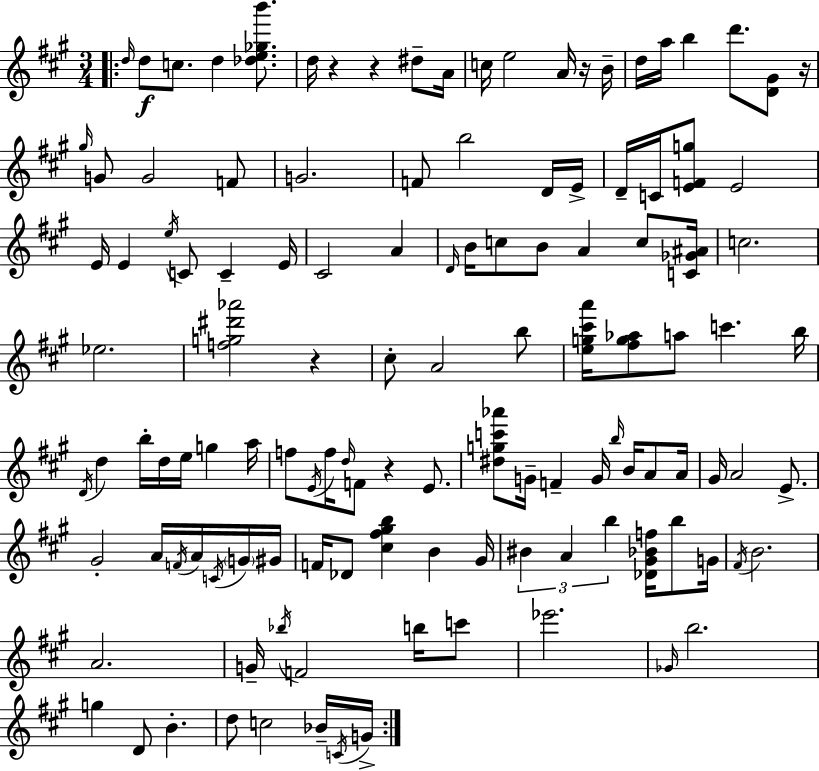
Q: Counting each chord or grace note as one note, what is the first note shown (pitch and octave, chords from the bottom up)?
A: D5